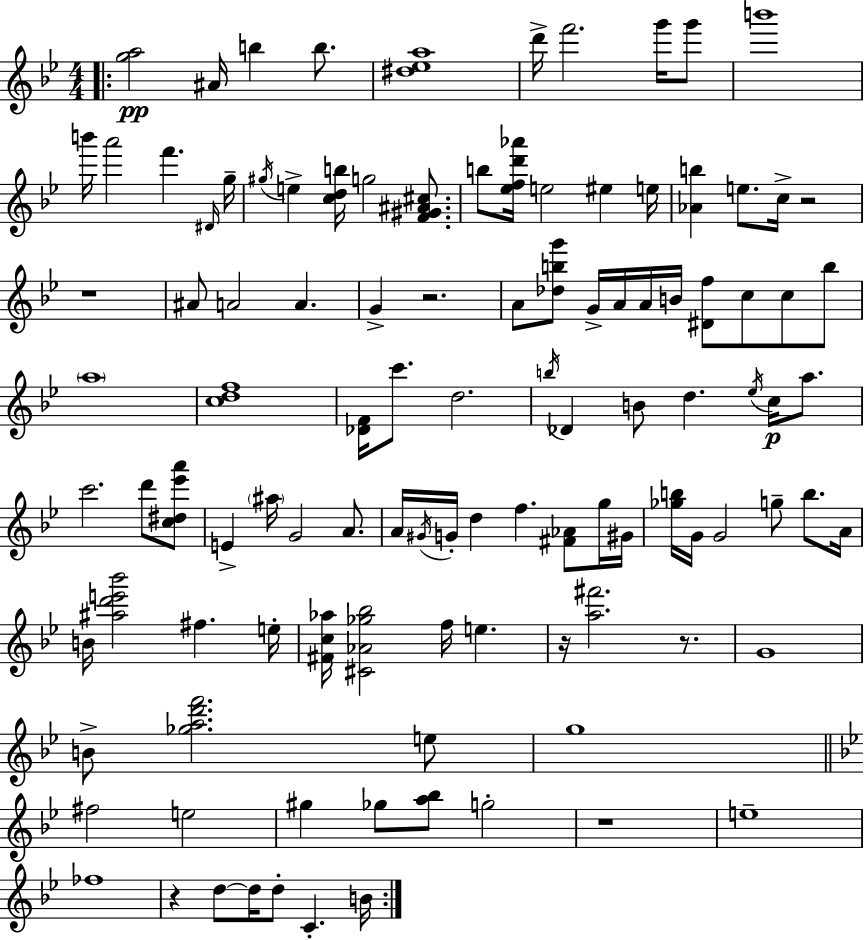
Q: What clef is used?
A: treble